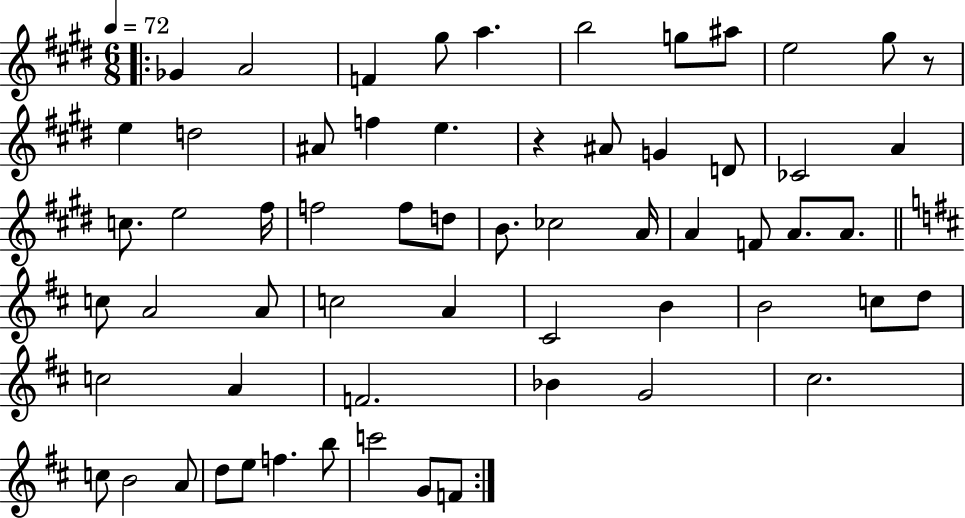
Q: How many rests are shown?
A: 2